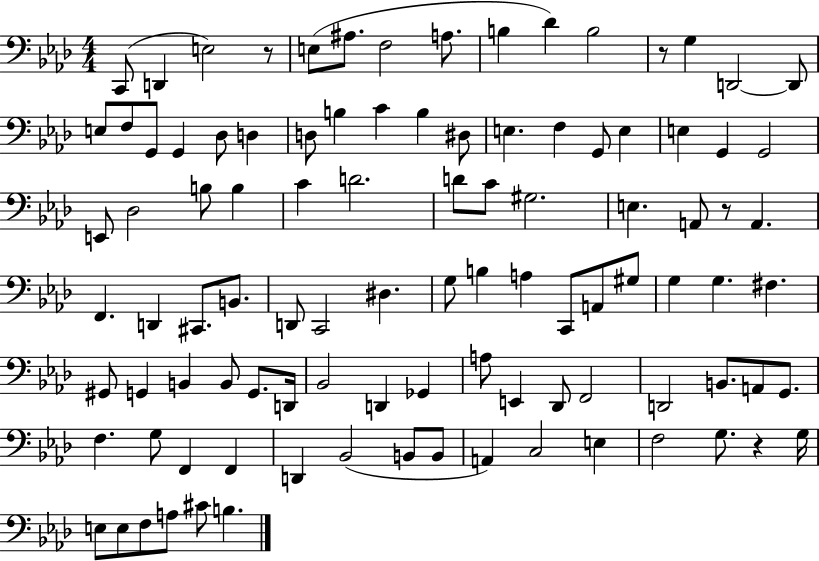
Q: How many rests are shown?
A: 4